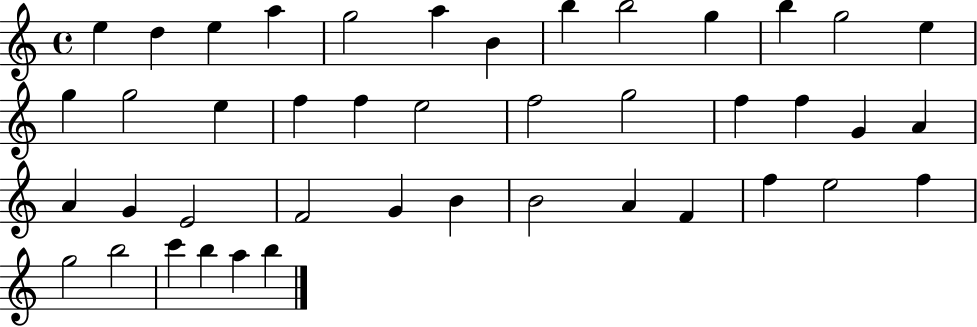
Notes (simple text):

E5/q D5/q E5/q A5/q G5/h A5/q B4/q B5/q B5/h G5/q B5/q G5/h E5/q G5/q G5/h E5/q F5/q F5/q E5/h F5/h G5/h F5/q F5/q G4/q A4/q A4/q G4/q E4/h F4/h G4/q B4/q B4/h A4/q F4/q F5/q E5/h F5/q G5/h B5/h C6/q B5/q A5/q B5/q